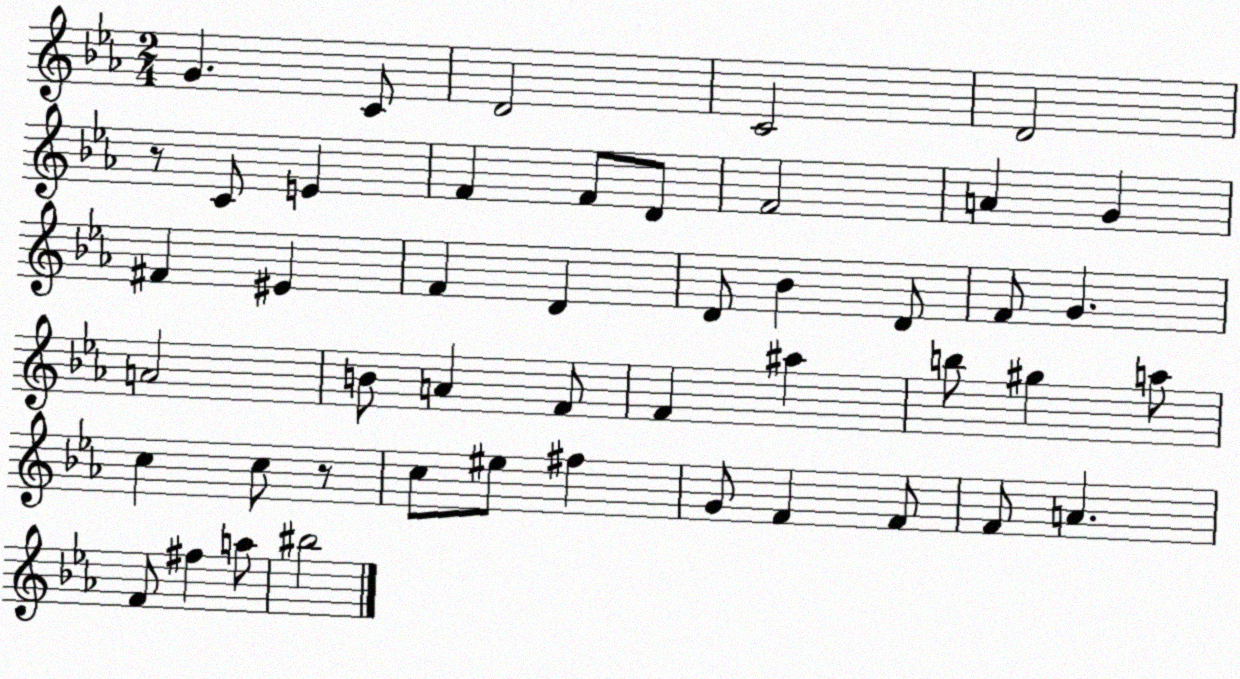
X:1
T:
M:2/4
L:1/8
K:Eb
G3 C | D4 | C4 | D4 |
z C =E2 | F2 F D | F4 | =A2 G2 |
^F2 ^E2 | F2 D2 | D B2 D | F G3 |
=A4 | =B =A2 F | F2 ^a2 | =b ^g2 =a |
c2 c z | c ^e ^f2 | G F2 F | F =A3 |
F ^f2 =a | ^b4 |]